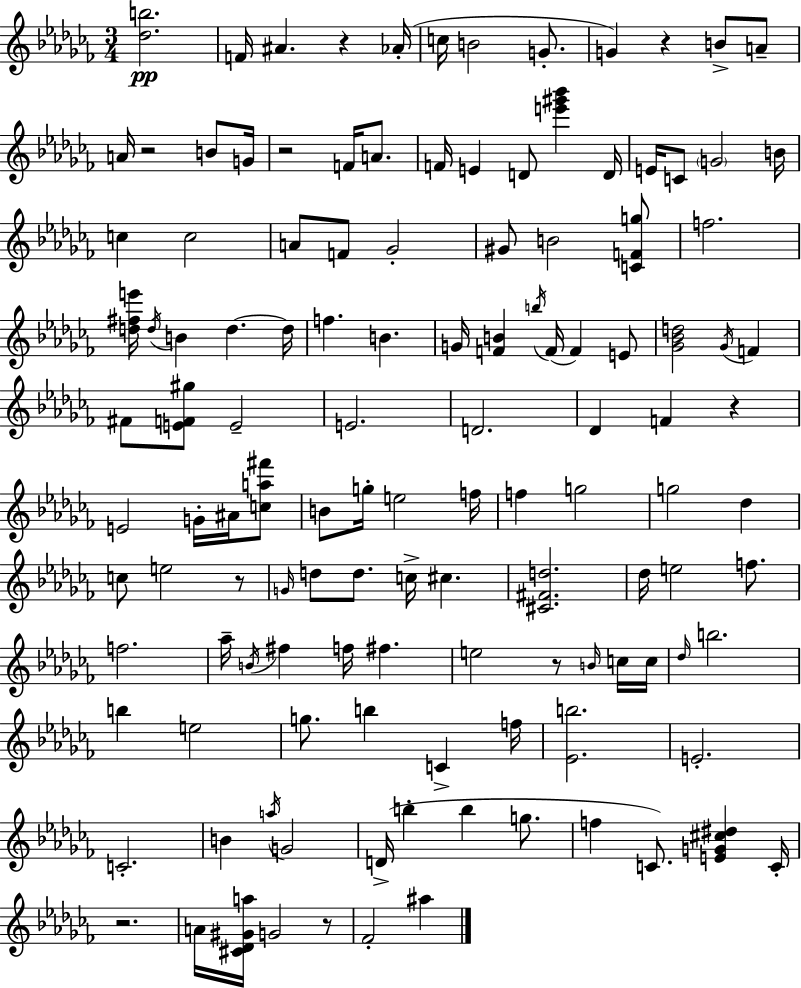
{
  \clef treble
  \numericTimeSignature
  \time 3/4
  \key aes \minor
  <des'' b''>2.\pp | f'16 ais'4. r4 aes'16-.( | c''16 b'2 g'8.-. | g'4) r4 b'8-> a'8-- | \break a'16 r2 b'8 g'16 | r2 f'16 a'8. | f'16 e'4 d'8 <e''' gis''' bes'''>4 d'16 | e'16 c'8 \parenthesize g'2 b'16 | \break c''4 c''2 | a'8 f'8 ges'2-. | gis'8 b'2 <c' f' g''>8 | f''2. | \break <d'' fis'' e'''>16 \acciaccatura { d''16 } b'4 d''4.~ d''16 | f''4. b'4. | g'16 <f' b'>4 \acciaccatura { b''16 }( f'16 f'4) e'8 | <ges' bes' d''>2 \acciaccatura { ges'16 } f'4 | \break fis'8 <e' f' gis''>8 e'2-- | e'2. | d'2. | des'4 f'4 r4 | \break e'2 g'16-. ais'16 <c'' a'' fis'''>8 | b'8 g''16-. e''2 f''16 | f''4 g''2 | g''2 des''4 | \break c''8 e''2 r8 | \grace { g'16 } d''8 d''8. c''16-> cis''4. | <cis' fis' d''>2. | des''16 e''2 f''8. | \break f''2. | aes''16-- \acciaccatura { b'16 } fis''4 f''16 fis''4. | e''2 r8 \grace { b'16 } c''16 c''16 | \grace { des''16 } b''2. | \break b''4 e''2 | g''8. b''4 c'4-> f''16 | <ees' b''>2. | e'2.-. | \break c'2.-. | b'4 \acciaccatura { a''16 } g'2 | d'16->( b''4-. b''4 g''8. | f''4 c'8.) <e' g' cis'' dis''>4 c'16-. | \break r2. | a'16 <cis' des' gis' a''>16 g'2 r8 | fes'2-. ais''4 | \bar "|."
}